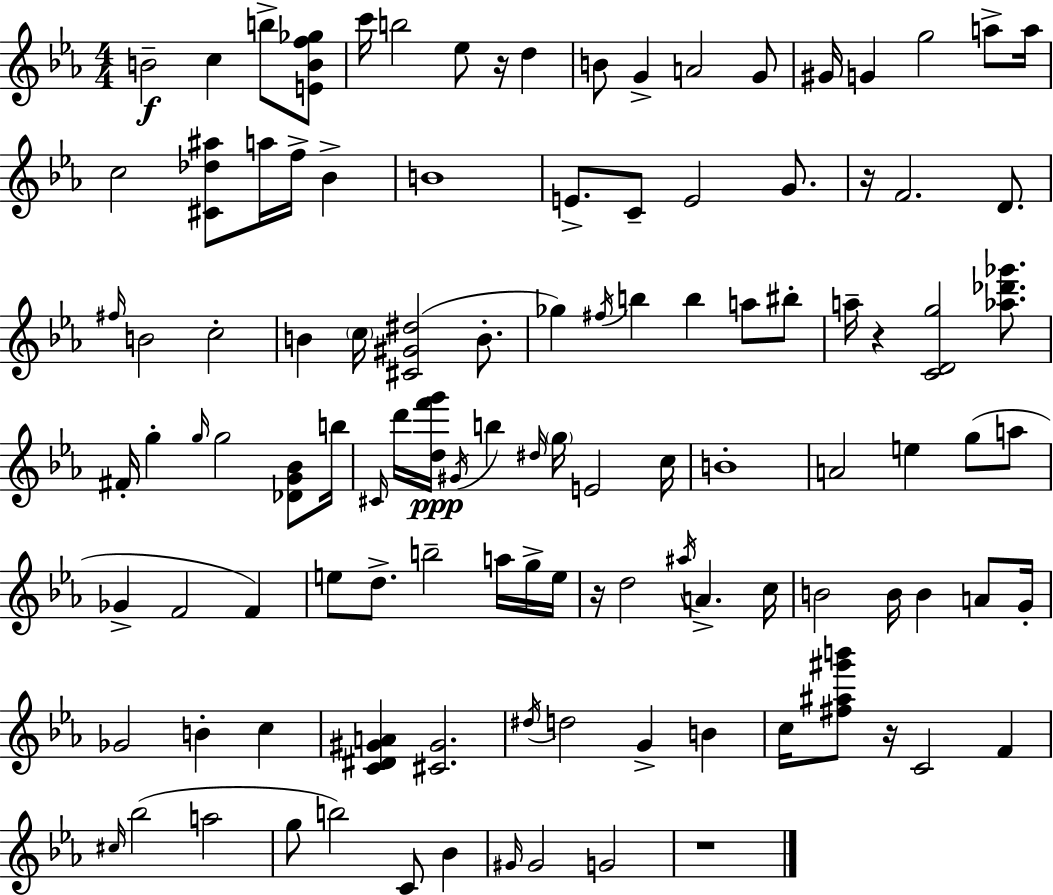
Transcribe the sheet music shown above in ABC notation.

X:1
T:
M:4/4
L:1/8
K:Eb
!f!!tenuto!=B4 c2 !accent!=b [=E=Bf_g] | c'/2 =b4 e z/2 d2 | =B !accent!G2 =A4 G | ^G/2 =G2 =g4 !accent!=a =a/2 |
c4 [^C_d^a] =a/2 !accent!f/2 !accent!B2 | =B8 | !accent!=E3/2 !tenuto!C =E4 G3/2 | z/2 F6 D3/2 |
{^f/2} =B4 .c4 | =B2 c/2 ([^C^G^d]4 .=B3/2 | _g2) {/^f/2} =b2 =b2 =a .^b | !tenuto!=a/2 z2 [CDg]4 [_a_d'_g']3/2 |
.^F/2 .g2 {g/2} g4 [_DGB] =b/2 | {^C/2} d'/2 !ppp![df'g']/2 {/^G/2} =b2 {^d/2} =g/2 =E4 =c/2 | .=B8 | =A4 =e2 (g =a |
!accent!_G2 F4 F2) | =e !accent!d3/2 !tenuto!=b4 =a/2 !accent!g/2 =e/2 | z/2 d4 {/^a/2} !accent!=A3 c/2 | =B4 =B/2 =B2 =A .G/2 |
_G4 .=B2 c2 | [C^D^G=A]2 [^C^G]6 | {/^d/2} =d4 !accent!G2 =B2 | c/2 [^f^a^g'=b'] z/2 C4 =F2 |
{^c/2} (b4 =a4 | g =b4) C _B2 | {^G/2} ^G4 =G4 | z8 |]